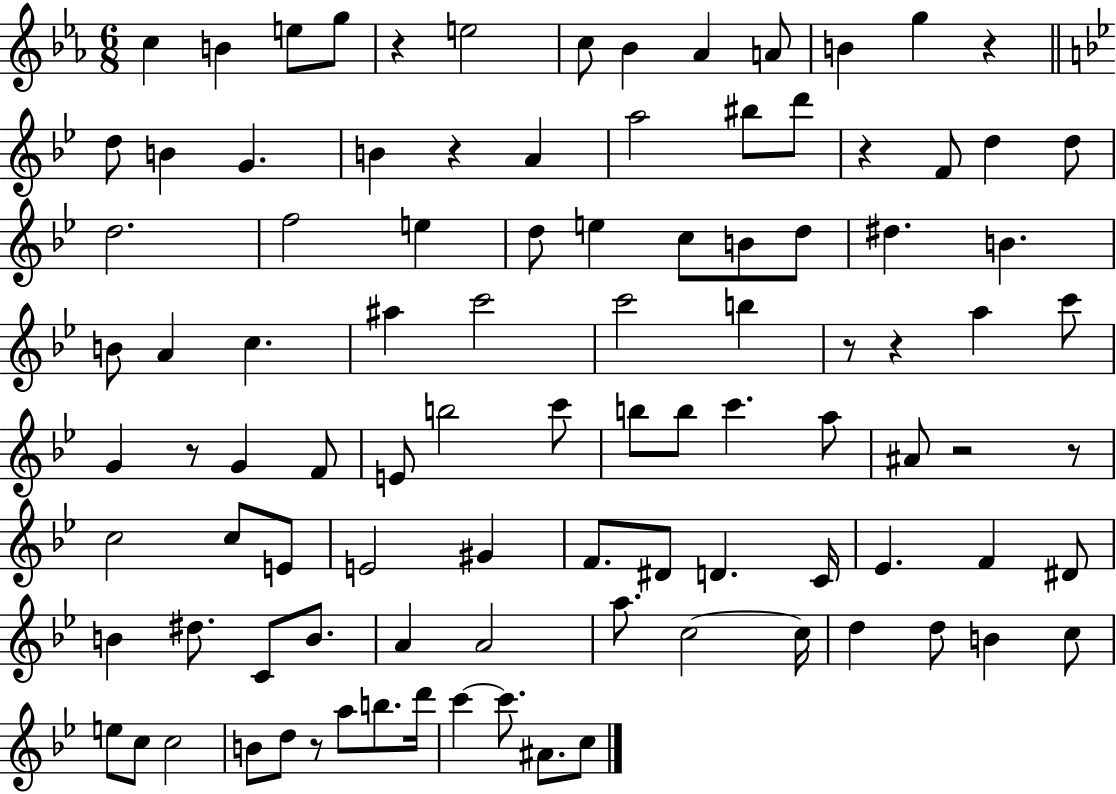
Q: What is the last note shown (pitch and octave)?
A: C5